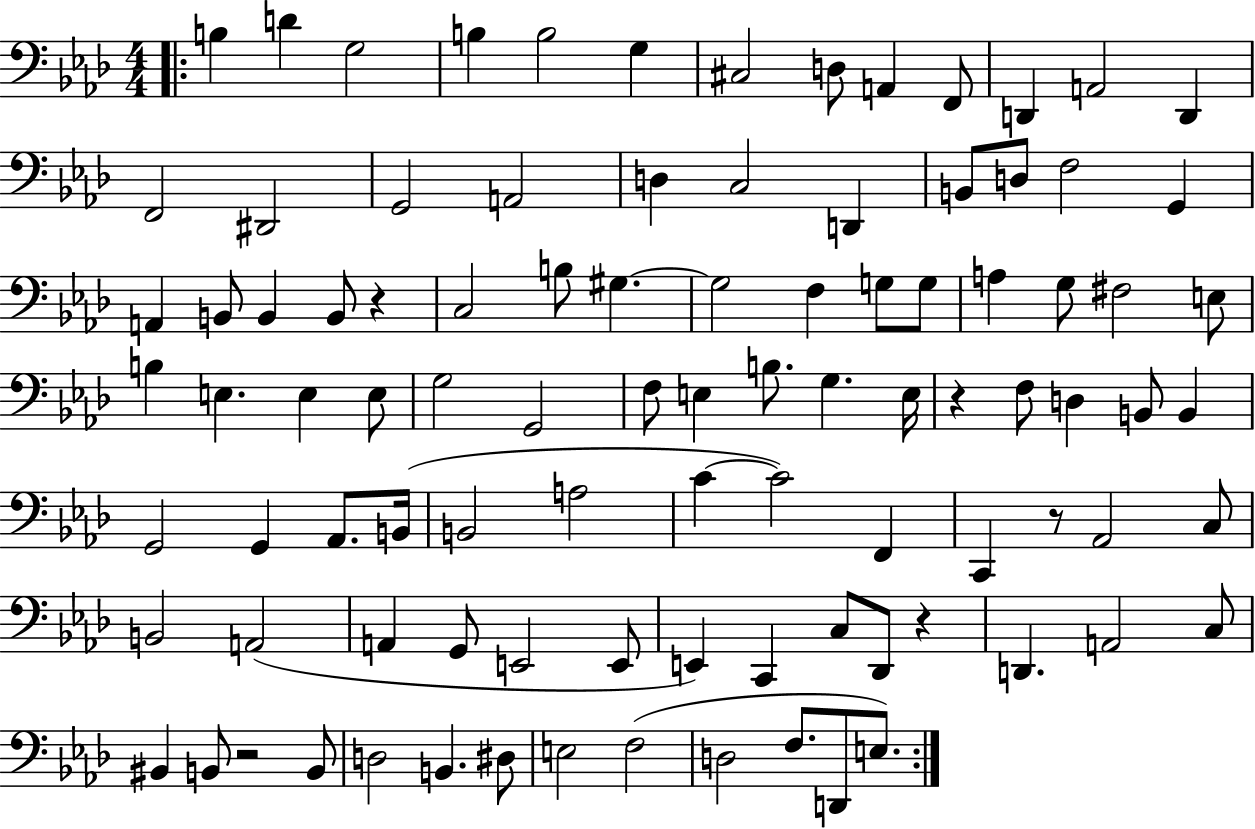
{
  \clef bass
  \numericTimeSignature
  \time 4/4
  \key aes \major
  \repeat volta 2 { \bar ".|:" b4 d'4 g2 | b4 b2 g4 | cis2 d8 a,4 f,8 | d,4 a,2 d,4 | \break f,2 dis,2 | g,2 a,2 | d4 c2 d,4 | b,8 d8 f2 g,4 | \break a,4 b,8 b,4 b,8 r4 | c2 b8 gis4.~ | gis2 f4 g8 g8 | a4 g8 fis2 e8 | \break b4 e4. e4 e8 | g2 g,2 | f8 e4 b8. g4. e16 | r4 f8 d4 b,8 b,4 | \break g,2 g,4 aes,8. b,16( | b,2 a2 | c'4~ c'2) f,4 | c,4 r8 aes,2 c8 | \break b,2 a,2( | a,4 g,8 e,2 e,8 | e,4) c,4 c8 des,8 r4 | d,4. a,2 c8 | \break bis,4 b,8 r2 b,8 | d2 b,4. dis8 | e2 f2( | d2 f8. d,8 e8.) | \break }
}